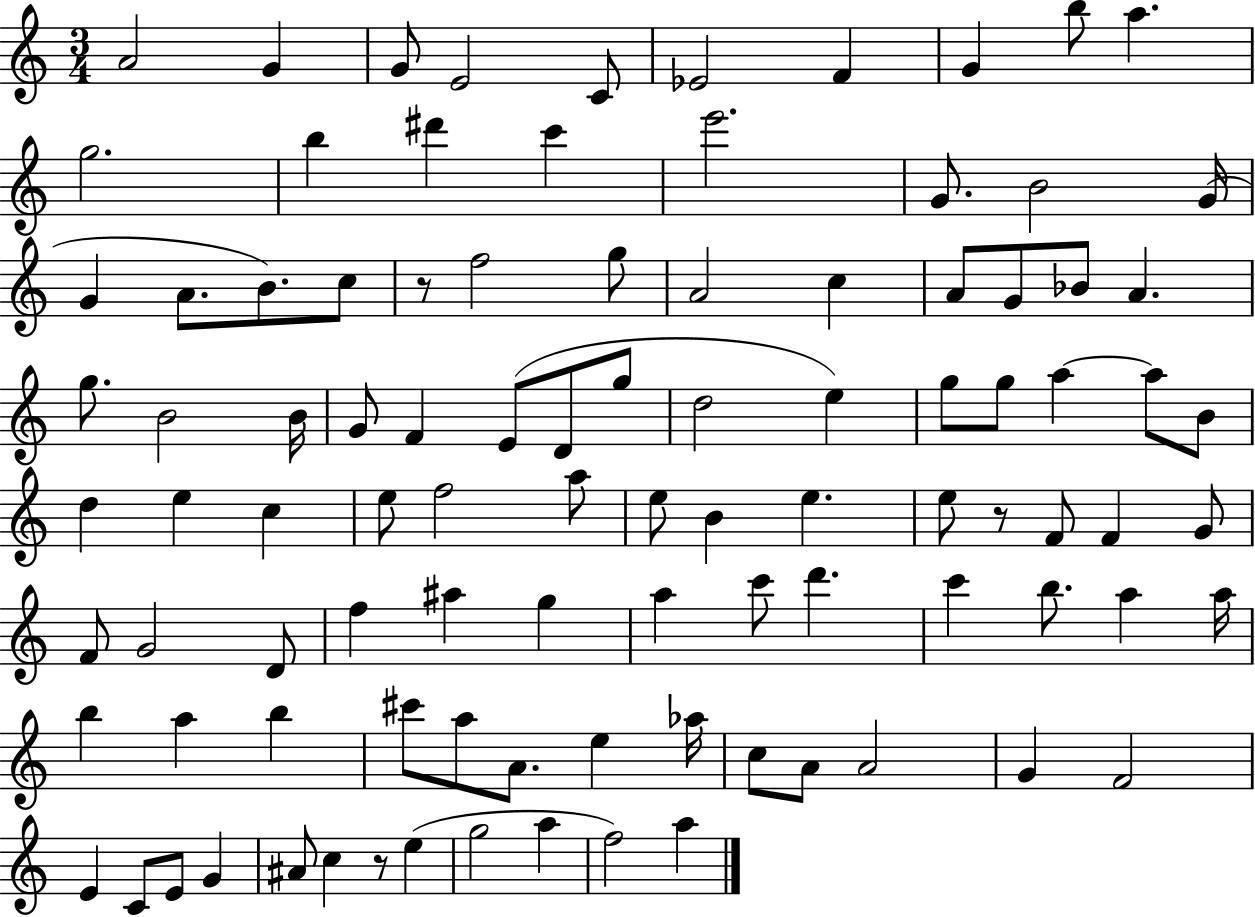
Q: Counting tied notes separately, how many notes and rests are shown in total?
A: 98